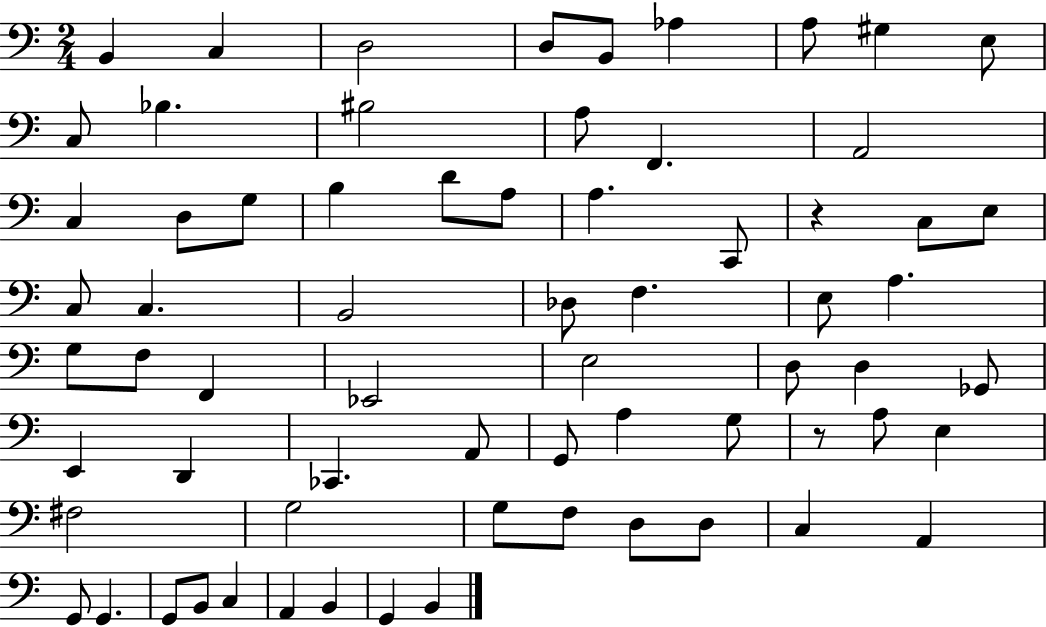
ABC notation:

X:1
T:
M:2/4
L:1/8
K:C clef=bass
B,,2 C,2 | D,4 | D, B,, _A,2 | A, ^G,2 E, |
C, _B,3 | ^B,4 | A, F,,3 | A,,4 |
C,2 D, G, | B,2 D A, | A,3 C,, | z2 C, E, |
C, C,3 | B,,4 | _D, F,3 | E, A,3 |
G, F, F,,2 | _E,,4 | E,4 | D, D,2 _G,, |
E,,2 D,,2 | _C,,3 A,, | G,, A,2 G, | z A, E,2 |
^F,4 | G,4 | G, F, D, D, | C,2 A,,2 |
G,, G,,3 | G,, B,, C,2 | A,,2 B,,2 | G,,2 B,,2 |]